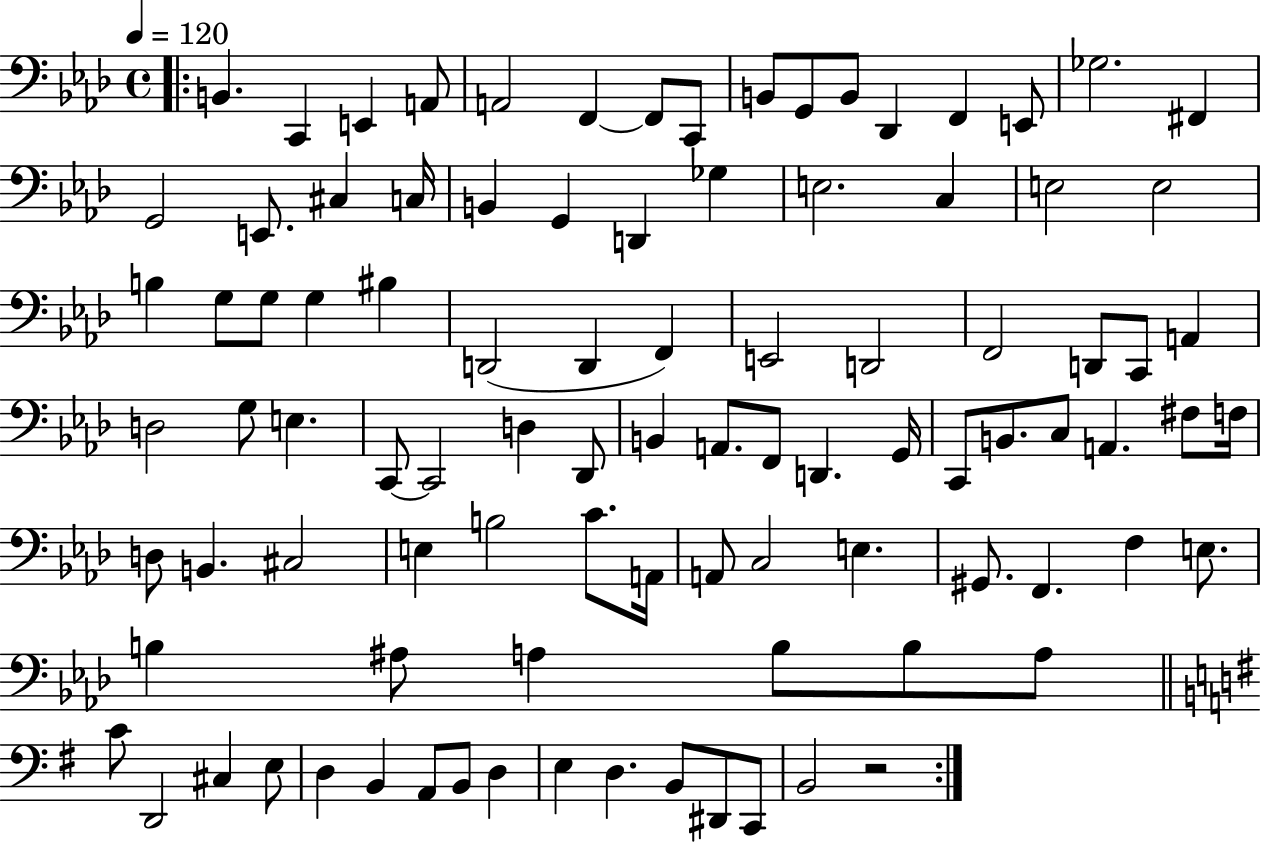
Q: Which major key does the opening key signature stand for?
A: Ab major